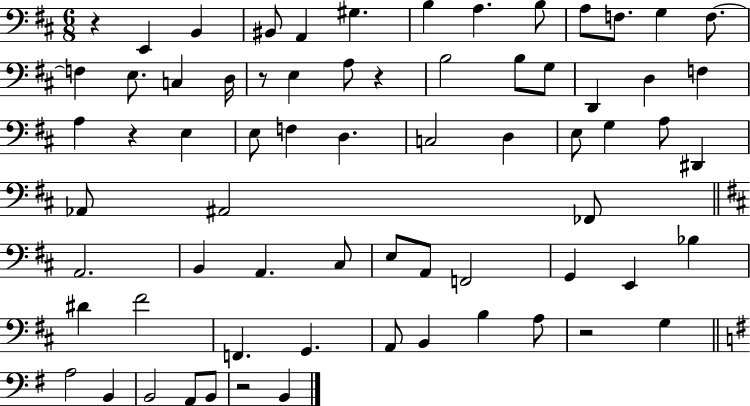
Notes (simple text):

R/q E2/q B2/q B#2/e A2/q G#3/q. B3/q A3/q. B3/e A3/e F3/e. G3/q F3/e. F3/q E3/e. C3/q D3/s R/e E3/q A3/e R/q B3/h B3/e G3/e D2/q D3/q F3/q A3/q R/q E3/q E3/e F3/q D3/q. C3/h D3/q E3/e G3/q A3/e D#2/q Ab2/e A#2/h Fb2/e A2/h. B2/q A2/q. C#3/e E3/e A2/e F2/h G2/q E2/q Bb3/q D#4/q F#4/h F2/q. G2/q. A2/e B2/q B3/q A3/e R/h G3/q A3/h B2/q B2/h A2/e B2/e R/h B2/q